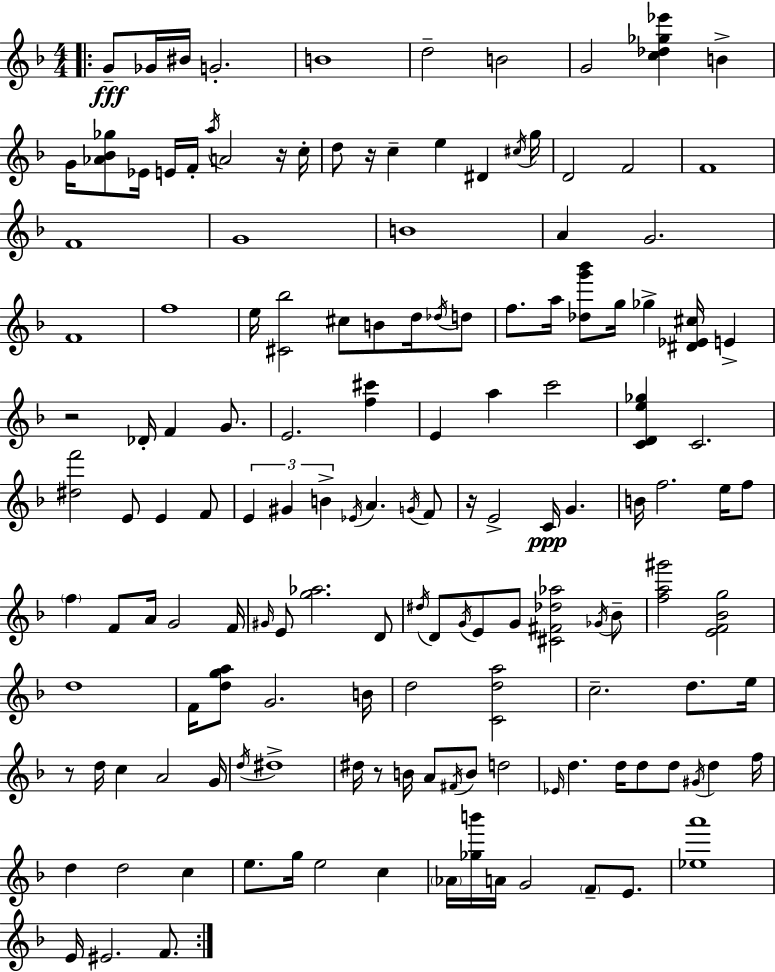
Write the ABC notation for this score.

X:1
T:
M:4/4
L:1/8
K:F
|: !fff!!tenuto!G _G/2 ^B/2 .=G6 | =B8 | !tenuto!d4 =B4 | G4 [c_d_g_e']2 !accent!=B2 |
G/2 [_AB_g] _E/2 =E/2 .F/2 {/=a/2} =A4 z/2 .c/2 | d z/2 !tenuto!c2 e2 ^D2 {/^c/2} g/2 | D4 F4 | F8 |
F8 | G8 | =B8 | A2 G6 |
F8 | f8 | e/2 [^Cb]4 ^c =B d/2 {/_d/2} =d | f3/2 a/2 [_dg'b'] g/2 !accent!_g2 [^D_E^c]/2 !accent!=E2 |
z4 ._D/2 F2 G3/2 | E6 [f^c']2 | E2 a2 c'4 | [CDe_g]2 C6 |
[^df']4 E E2 F | (3E2 ^G2 !accent!=B2 {/_E/2} A3 {/=G/2} F | z/2 !accent!E4 !ppp!C/2 G3 | =B/2 f6 e/2 f |
f2 F A/2 G4 F/2 | {^G/2} E [=g_a]6 D | {/^d/2} =D {/G/2} E G [^C^F_d_a]4 {/_G/2} !tenuto!B | [fa^g']4 [EFB=g]4 |
d8 | F/2 [dga] G6 =B/2 | d4 [Cda]4 | !tenuto!c6 d3/2 e/2 |
z d/2 c2 A4 G/2 | {/d/2} !accent!^d8 | ^d/2 z =B/2 A {/^F/2} =B =d4 | {_E/2} d3 d/2 d d {/^G/2} d2 f/2 |
d2 d4 c2 | e3/2 g/2 e4 c2 | _A/2 [_g=b']/2 =A/2 =G4 !tenuto!F E3/2 | [_ea']8 |
E/2 ^E6 F3/2 :|